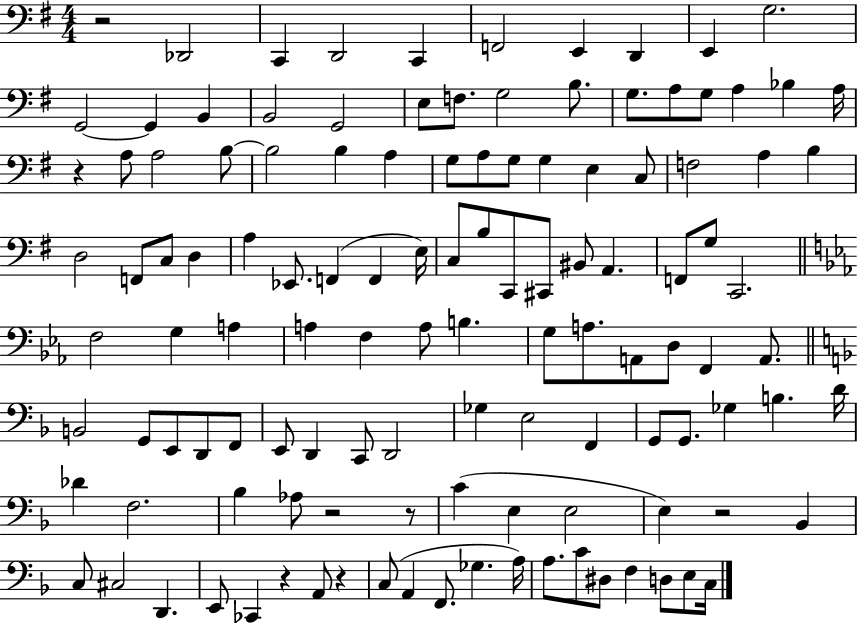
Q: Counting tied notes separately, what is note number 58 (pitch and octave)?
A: F3